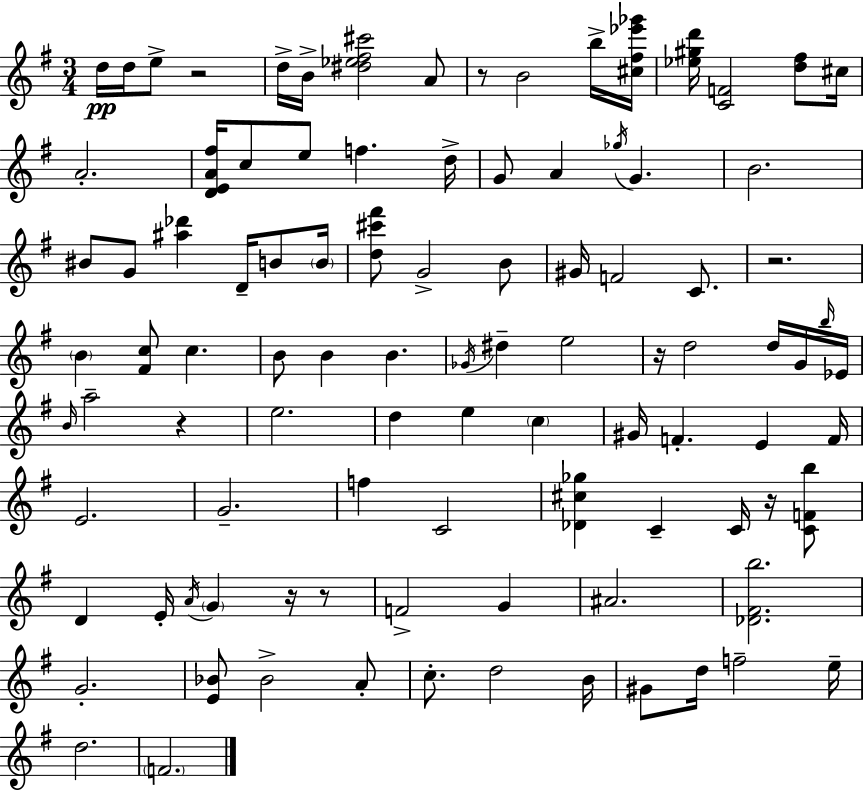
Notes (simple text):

D5/s D5/s E5/e R/h D5/s B4/s [D#5,Eb5,F#5,C#6]/h A4/e R/e B4/h B5/s [C#5,F#5,Eb6,Gb6]/s [Eb5,G#5,D6]/s [C4,F4]/h [D5,F#5]/e C#5/s A4/h. [D4,E4,A4,F#5]/s C5/e E5/e F5/q. D5/s G4/e A4/q {Gb5/s} G4/q. B4/h. B#4/e G4/e [A#5,Db6]/q D4/s B4/e B4/s [D5,C#6,F#6]/e G4/h B4/e G#4/s F4/h C4/e. R/h. B4/q [F#4,C5]/e C5/q. B4/e B4/q B4/q. {Gb4/s} D#5/q E5/h R/s D5/h D5/s G4/s {B5/s} Eb4/s {B4/s} A5/h R/q E5/h. D5/q E5/q C5/q G#4/s F4/q. E4/q F4/s E4/h. G4/h. F5/q C4/h [Db4,C#5,Gb5]/q C4/q C4/s R/s [C4,F4,B5]/e D4/q E4/s {A4/s} G4/q R/s R/e F4/h G4/q A#4/h. [Db4,F#4,B5]/h. G4/h. [E4,Bb4]/e Bb4/h A4/e C5/e. D5/h B4/s G#4/e D5/s F5/h E5/s D5/h. F4/h.